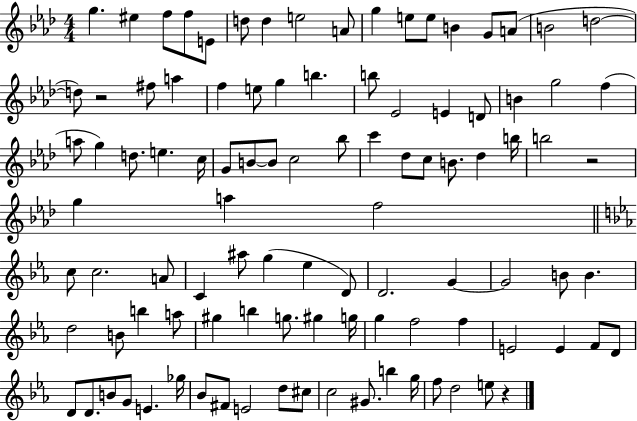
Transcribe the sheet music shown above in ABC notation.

X:1
T:
M:4/4
L:1/8
K:Ab
g3 ^e2 f f =E | =d =d2 =e4 =A | g2 =e =e =B2 G (=A | =B4 =d4- |
=d) z4 ^f =a2 | f2 =e g2 =b3 | =b E4 =E2 =D | =B2 g4 (f2 |
=a g2) =d3/2 =e3 c/2 | G =B- =B c4 _b | c'2 d c =B3/2 d2 =b/2 | =b4 z4 |
g2 =a2 f4 ||
K:Eb
c c6 =A | C2 ^a (g2 e2 D) | D6 G2- | G4 =B =B3 |
d4 =B =b2 =a | ^g2 =b2 =g3/2 ^g2 =g/2 | g2 f4 f2 | =E4 =E2 F D |
D D3/2 =B G =E3 _g/2 | B ^F =E4 d ^c | c4 ^G3/2 =b2 =g/2 | f d4 =e z2 |]